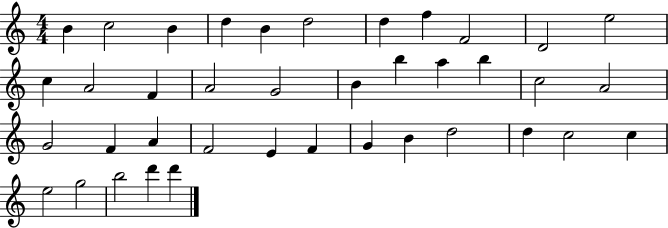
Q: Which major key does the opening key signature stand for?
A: C major